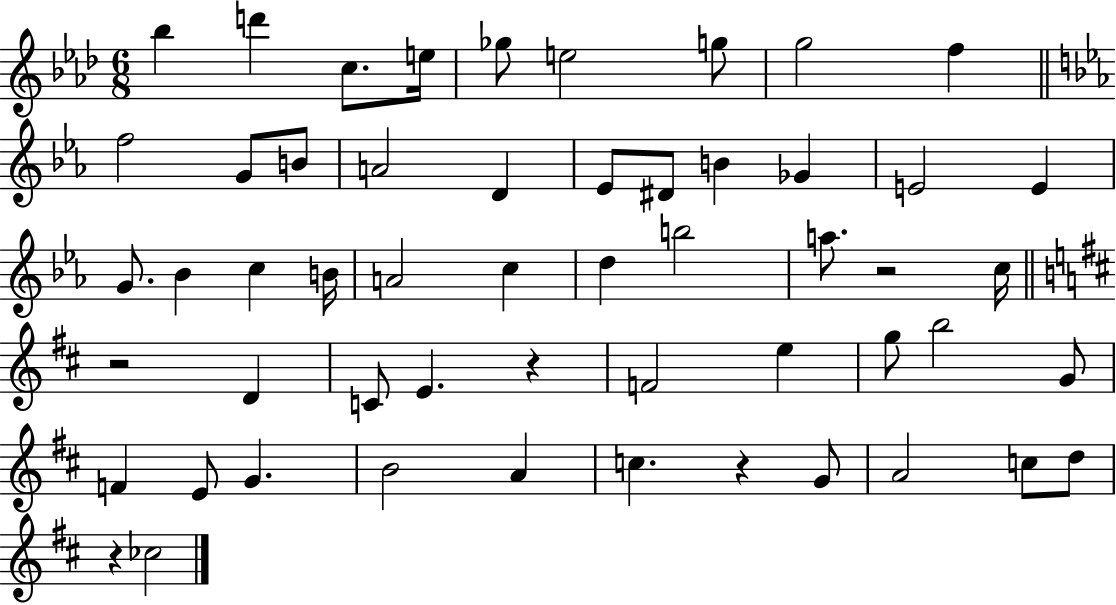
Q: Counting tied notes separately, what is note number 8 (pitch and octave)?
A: G5